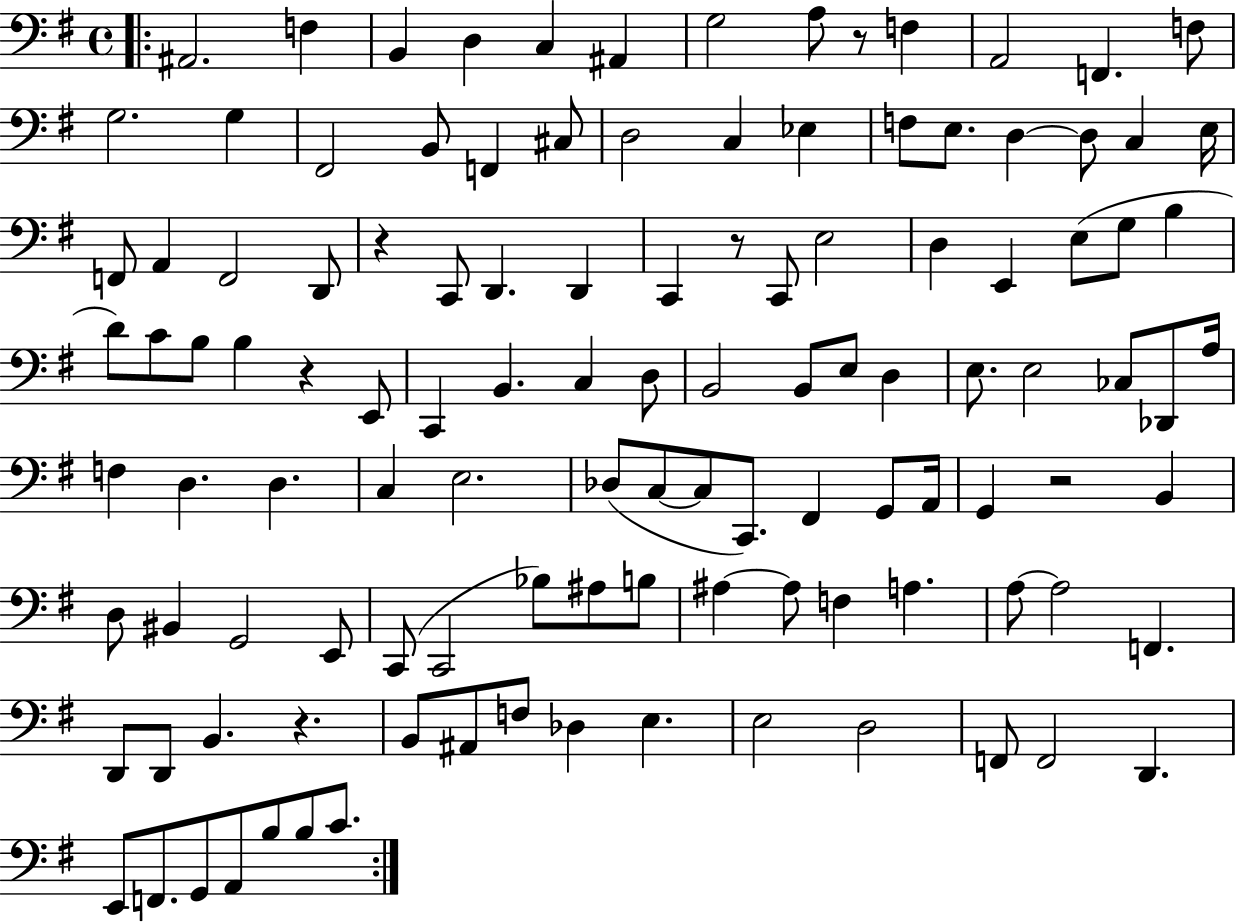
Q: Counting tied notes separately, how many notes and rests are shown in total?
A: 116